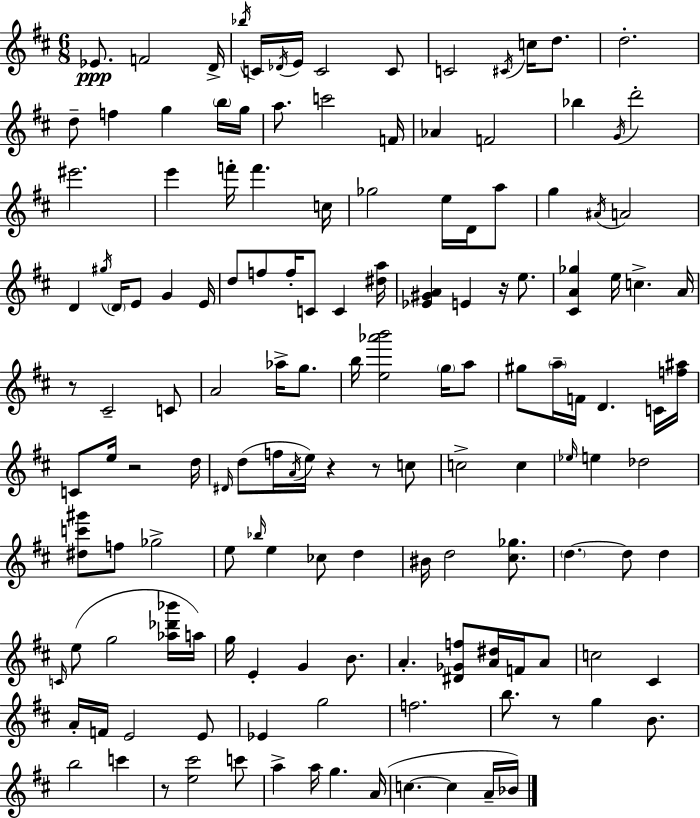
Eb4/e. F4/h D4/s {Bb5/s} C4/s {Db4/s} E4/s C4/h C4/e C4/h {C#4/s} C5/s D5/e. D5/h. D5/e F5/q G5/q B5/s G5/s A5/e. C6/h F4/s Ab4/q F4/h Bb5/q {G4/s} D6/h E#6/h. E6/q F6/s F6/q. C5/s Gb5/h E5/s D4/s A5/e G5/q {A#4/s} A4/h D4/q {G#5/s} D4/s E4/e G4/q E4/s D5/e F5/e F5/s C4/e C4/q [D#5,A5]/s [Eb4,G#4,A4]/q E4/q R/s E5/e. [C#4,A4,Gb5]/q E5/s C5/q. A4/s R/e C#4/h C4/e A4/h Ab5/s G5/e. B5/s [E5,Ab6,B6]/h G5/s A5/e G#5/e A5/s F4/s D4/q. C4/s [F5,A#5]/s C4/e E5/s R/h D5/s {D#4/s} D5/e F5/s {A4/s} E5/s R/q R/e C5/e C5/h C5/q {Eb5/s} E5/q Db5/h [D#5,C6,G#6]/e F5/e Gb5/h E5/e {Bb5/s} E5/q Cb5/e D5/q B#4/s D5/h [C#5,Gb5]/e. D5/q. D5/e D5/q {C4/s} E5/e G5/h [Ab5,Db6,Bb6]/s A5/s G5/s E4/q G4/q B4/e. A4/q. [D#4,Gb4,F5]/e [A4,D#5]/s F4/s A4/e C5/h C#4/q A4/s F4/s E4/h E4/e Eb4/q G5/h F5/h. B5/e. R/e G5/q B4/e. B5/h C6/q R/e [E5,C#6]/h C6/e A5/q A5/s G5/q. A4/s C5/q. C5/q A4/s Bb4/s